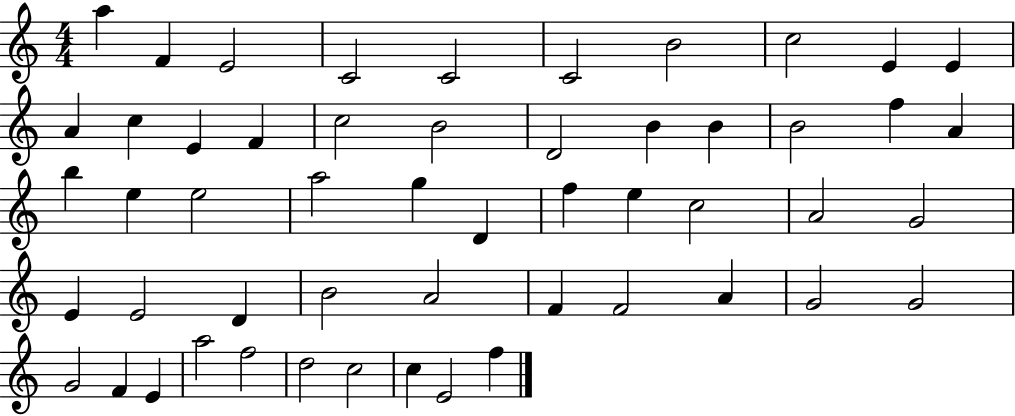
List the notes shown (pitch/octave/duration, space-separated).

A5/q F4/q E4/h C4/h C4/h C4/h B4/h C5/h E4/q E4/q A4/q C5/q E4/q F4/q C5/h B4/h D4/h B4/q B4/q B4/h F5/q A4/q B5/q E5/q E5/h A5/h G5/q D4/q F5/q E5/q C5/h A4/h G4/h E4/q E4/h D4/q B4/h A4/h F4/q F4/h A4/q G4/h G4/h G4/h F4/q E4/q A5/h F5/h D5/h C5/h C5/q E4/h F5/q